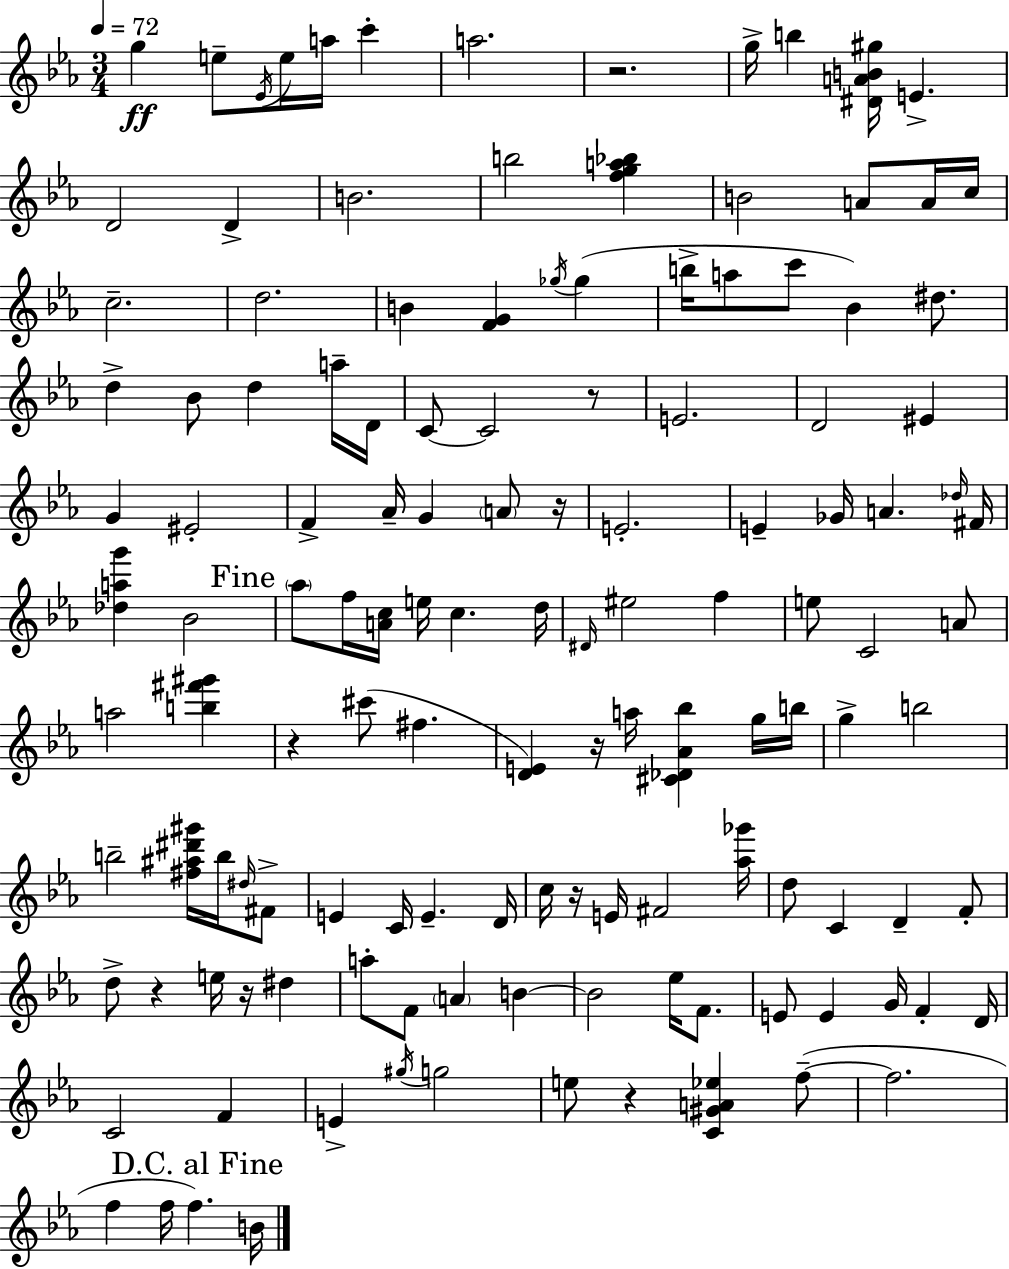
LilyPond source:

{
  \clef treble
  \numericTimeSignature
  \time 3/4
  \key c \minor
  \tempo 4 = 72
  g''4\ff e''8-- \acciaccatura { ees'16 } e''16 a''16 c'''4-. | a''2. | r2. | g''16-> b''4 <dis' a' b' gis''>16 e'4.-> | \break d'2 d'4-> | b'2. | b''2 <f'' g'' a'' bes''>4 | b'2 a'8 a'16 c''16 | \break c''2.-- | d''2. | b'4 <f' g'>4 \acciaccatura { ges''16 } ges''4( | b''16-> a''8 c'''8 bes'4) dis''8. | \break d''4-> bes'8 d''4 a''16-- d'16 | c'8~ c'2 r8 | e'2. | d'2 eis'4 | \break g'4 eis'2-. | f'4-> aes'16-- g'4 \parenthesize a'8 r16 | e'2.-. | e'4-- ges'16 a'4. \grace { des''16 } fis'16 | \break <des'' a'' g'''>4 bes'2 | \once \override Score.RehearsalMark.break-visibility = #begin-of-line-invisible \once \override Score.RehearsalMark.self-alignment-X = #RIGHT \mark "Fine" \parenthesize aes''8 f''16 <a' c''>16 e''16 c''4. d''16 | \grace { dis'16 } eis''2 f''4 | e''8 c'2 a'8 | \break a''2 <b'' fis''' gis'''>4 | r4 cis'''8( fis''4. | <d' e'>4) r16 a''16 <cis' des' aes' bes''>4 g''16 b''16 | g''4-> b''2 | \break b''2-- <fis'' ais'' dis''' gis'''>16 b''16 \grace { dis''16 } fis'8-> | e'4 c'16 e'4.-- d'16 | c''16 r16 e'16 fis'2 <aes'' ges'''>16 | d''8 c'4 d'4-- f'8-. | \break d''8-> r4 e''16 r16 dis''4 | a''8-. f'8 \parenthesize a'4 b'4~ | b'2 ees''16 f'8. | e'8 e'4 g'16 f'4-. d'16 | \break c'2 f'4 | e'4-> \acciaccatura { gis''16 } g''2 | e''8 r4 <c' gis' a' ees''>4 f''8--~( | f''2. | \break f''4 f''16 f''4.) b'16 | \once \override Score.RehearsalMark.break-visibility = #begin-of-line-invisible \once \override Score.RehearsalMark.self-alignment-X = #RIGHT \mark "D.C. al Fine" \bar "|."
}